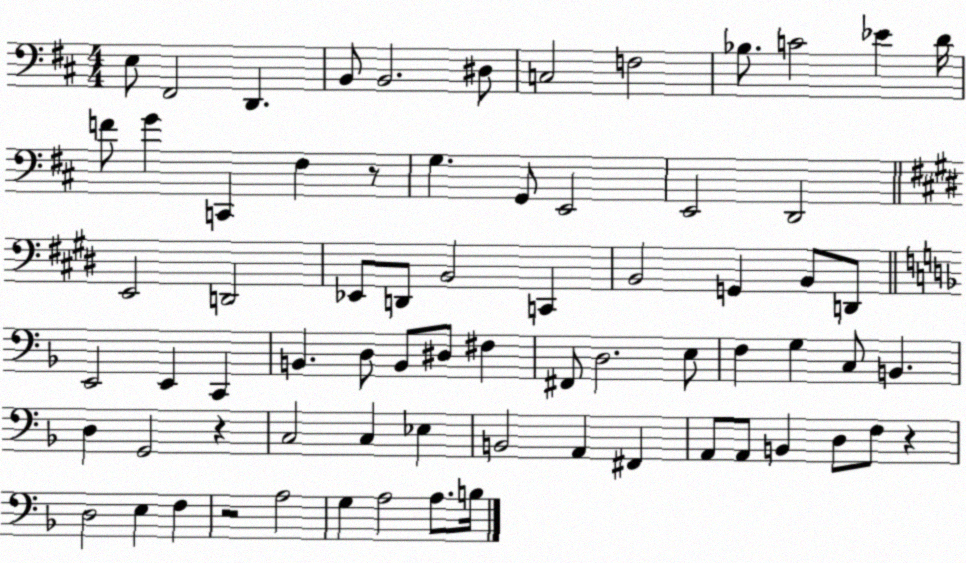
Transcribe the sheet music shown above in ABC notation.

X:1
T:
M:4/4
L:1/8
K:D clef=bass
E, F,,4 D,,3 | B,, B,,6 ^D, | =C,4 =F,4 | _B,3/2 =C4 _E2 D/2 |
=F G2 =C,,2 ^F,2 z | G,3 G,, E,,4 | E,,4 D,,4 ||
K:E clef=bass
E,,4 =D,,4 | _E,, =D,, B,,4 =C,,2 | B,,4 =G,,2 B,, =D,, ||
K:Dm clef=bass
E,,4 E,,2 C,,2 | =B,,3 D, =B,, ^D, ^F,2 | ^F,, D,6 E, | F,2 G,2 C, =B,,3 |
D,2 G,,4 z2 | C,4 C,2 _E,2 | =B,,4 A,,2 ^F,,2 | A,, A,, =B,,2 D, F, z2 |
D,4 E,2 F,2 | z4 A,4 | G,2 A,4 A,3/2 =B,/2 |]